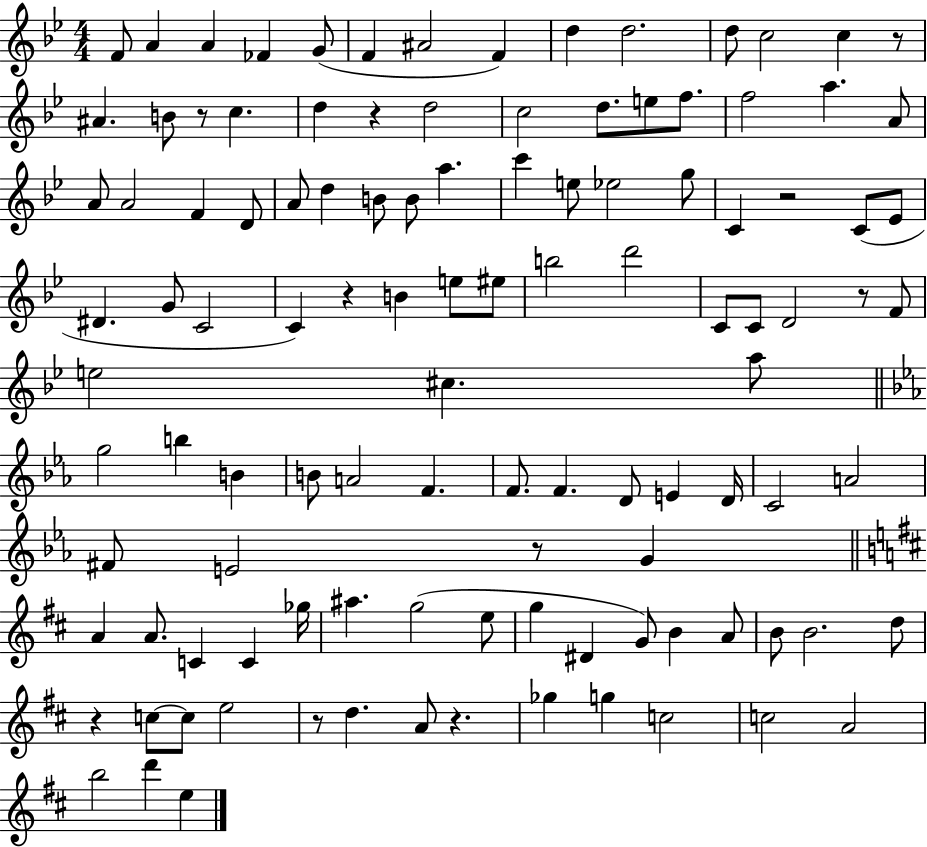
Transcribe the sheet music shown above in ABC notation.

X:1
T:
M:4/4
L:1/8
K:Bb
F A2 A2 _F2 (G | F2 ^A4 F2) | d2 d6 | d c4 c2 z |
^A3 =B z c3 | d2 z2 d4 | c4 d3/2 =e f3/2 | f4 a3 A |
A A4 F2 D | A d2 =B =B a3 | c'2 =e _e4 g | C2 z4 (C E |
^D3 G C4 | C2) z2 =B2 =e ^e | =b4 d'4 | C C D4 z F |
=e4 ^c3 a ||
K:Cm
g4 =b2 =B2 | =B =A4 F3 | F3/2 F3 D =E2 D/2 | C4 =A4 |
^F =E4 z G2 ||
K:Bm
A2 A3/2 =C2 =C2 _g/2 | ^a3 (g4 e | g2 ^D2 G) B2 A | B B6 d |
z2 =c- =c e4 | z d3 A z3 | _g2 =g2 =c4 | =c4 A4 |
b4 d'2 e2 |]